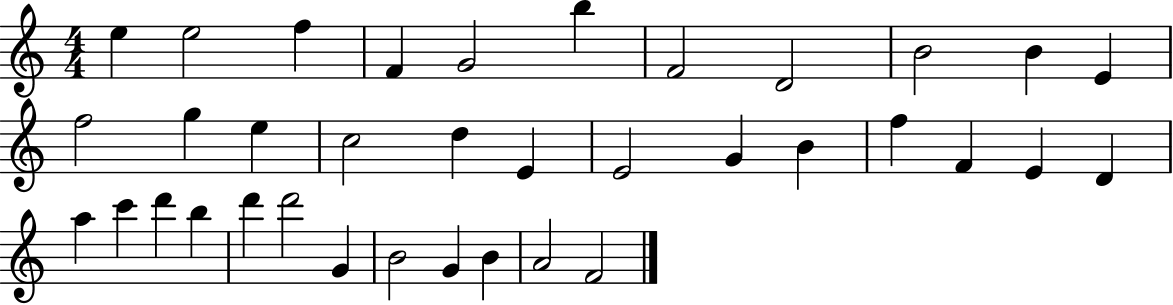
E5/q E5/h F5/q F4/q G4/h B5/q F4/h D4/h B4/h B4/q E4/q F5/h G5/q E5/q C5/h D5/q E4/q E4/h G4/q B4/q F5/q F4/q E4/q D4/q A5/q C6/q D6/q B5/q D6/q D6/h G4/q B4/h G4/q B4/q A4/h F4/h